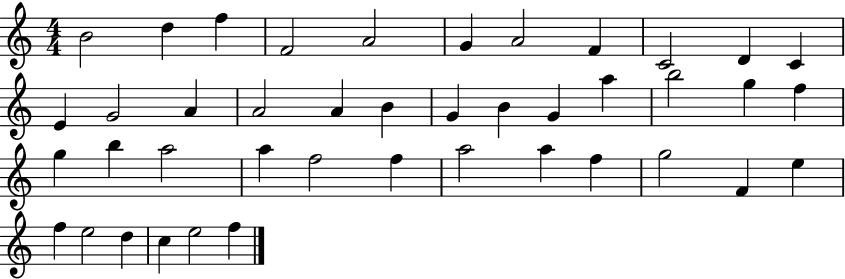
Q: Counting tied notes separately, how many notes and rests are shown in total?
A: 42